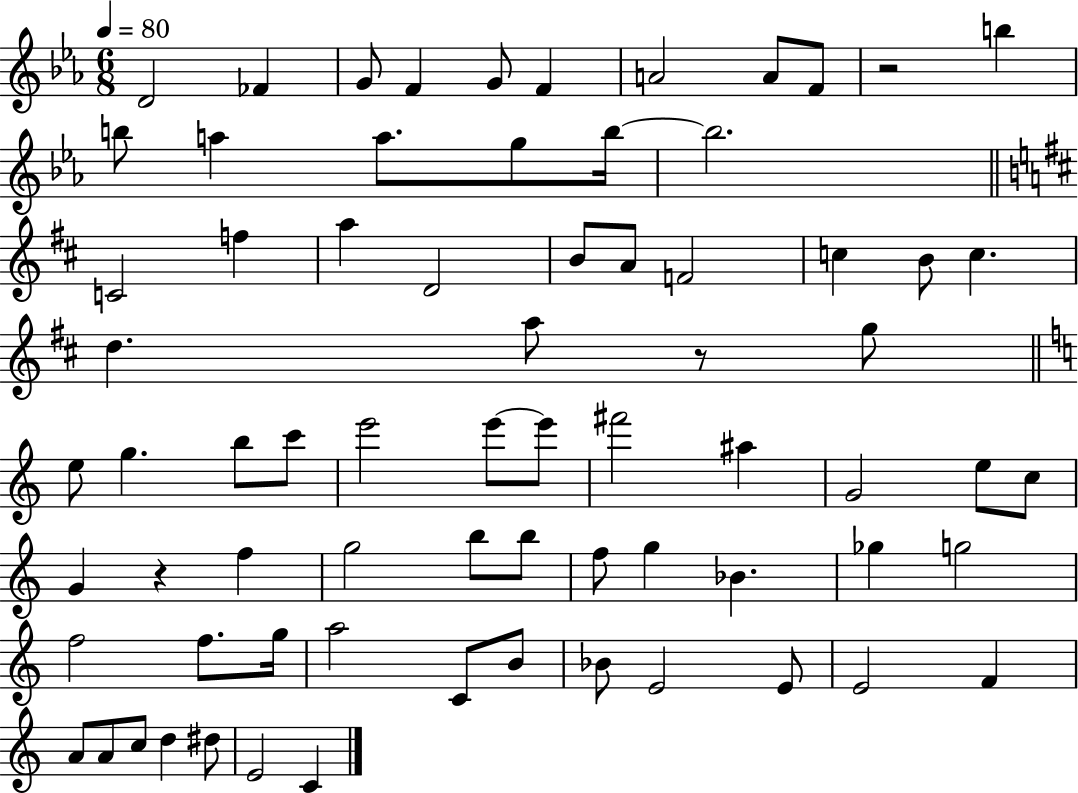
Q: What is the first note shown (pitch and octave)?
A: D4